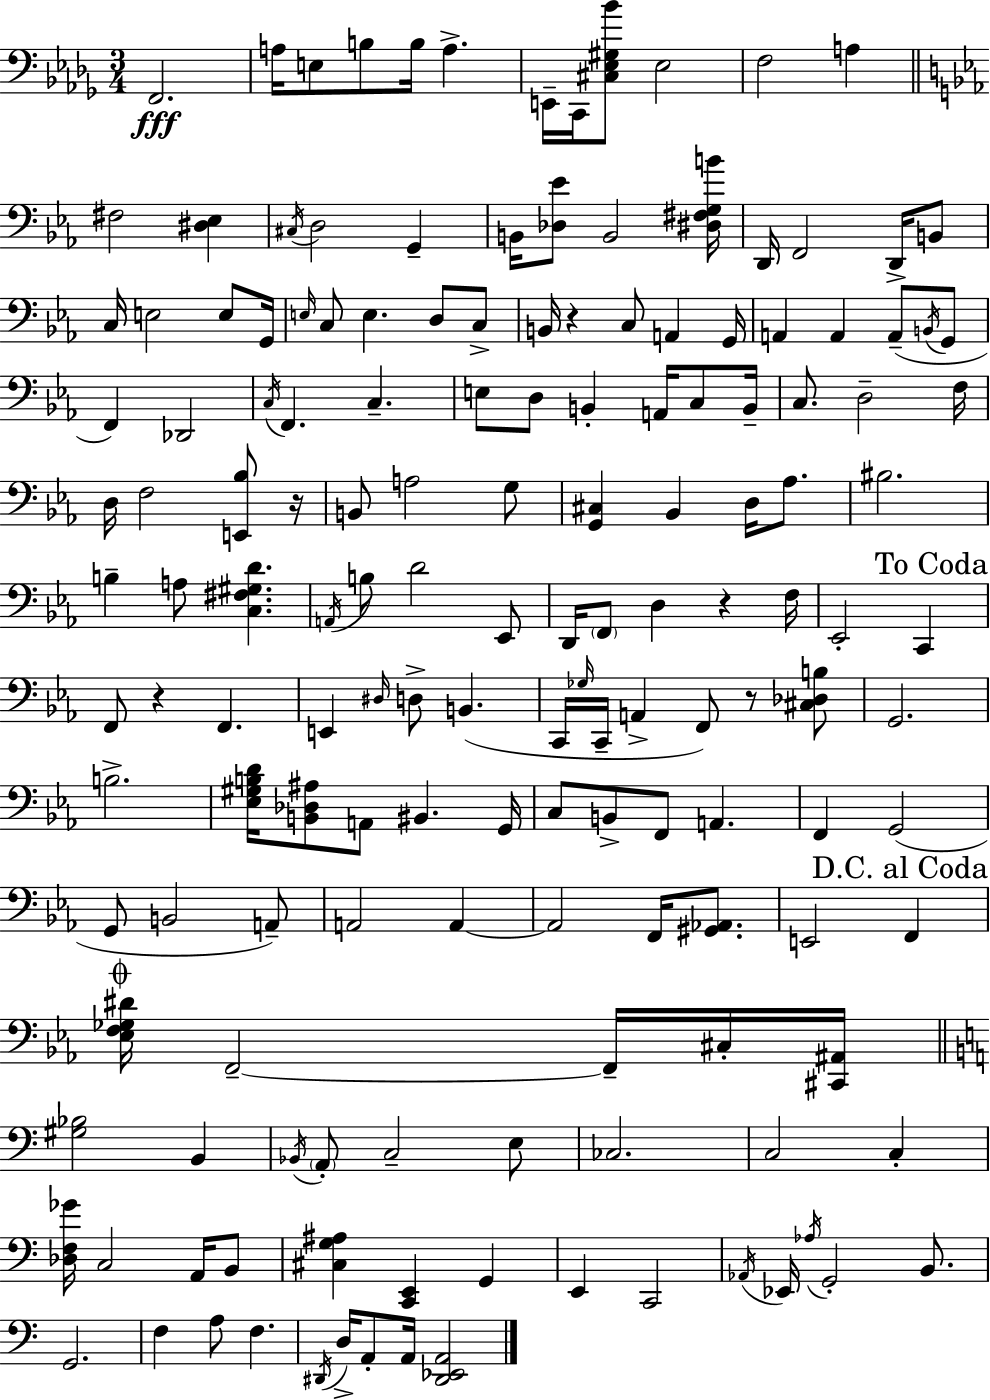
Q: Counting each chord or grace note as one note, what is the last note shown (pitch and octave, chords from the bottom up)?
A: [D#2,Eb2,A2]